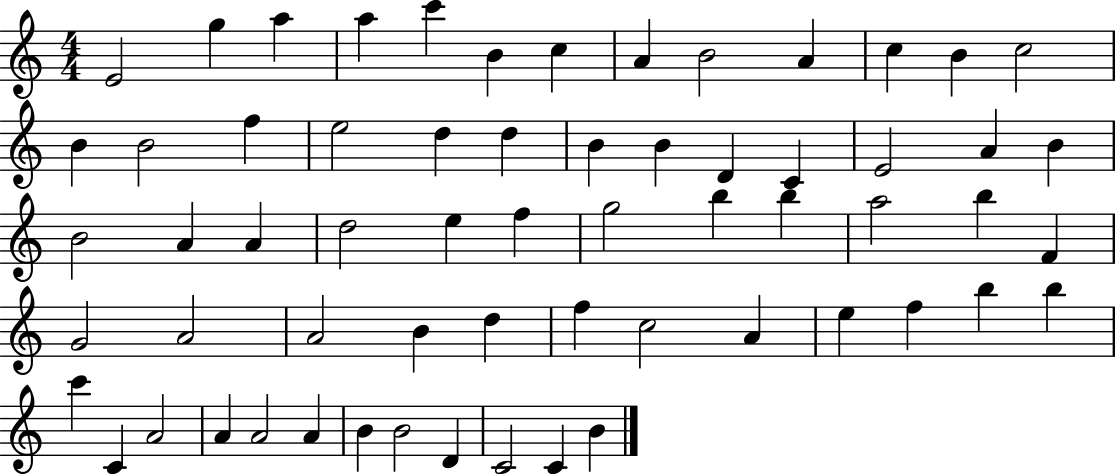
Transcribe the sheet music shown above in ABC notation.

X:1
T:
M:4/4
L:1/8
K:C
E4 g2 a2 | a2 c'2 B2 c2 | A2 B4 A2 | c2 B2 c4 |
B2 B4 f2 | e4 d2 d2 | B2 B2 D2 C2 | E4 A2 B2 |
B4 A2 A2 | d4 e2 f2 | g4 b2 b2 | a4 b2 F2 |
G4 A4 | A4 B2 d2 | f2 c4 A2 | e2 f2 b2 b2 |
c'2 C2 A4 | A2 A4 A2 | B2 B4 D2 | C4 C2 B2 |]